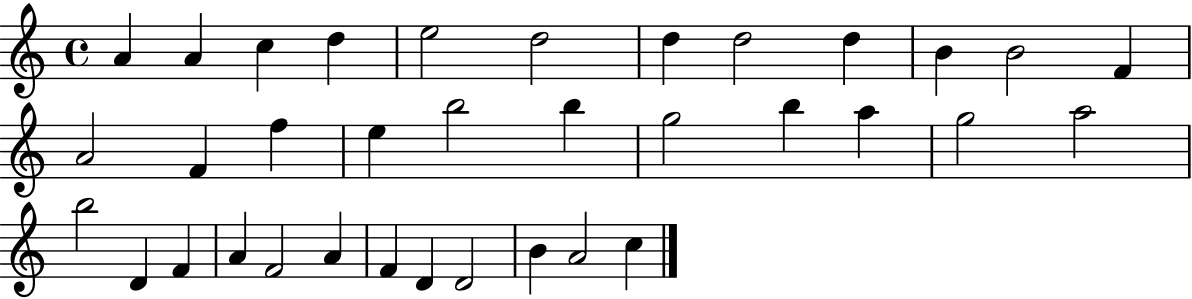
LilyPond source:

{
  \clef treble
  \time 4/4
  \defaultTimeSignature
  \key c \major
  a'4 a'4 c''4 d''4 | e''2 d''2 | d''4 d''2 d''4 | b'4 b'2 f'4 | \break a'2 f'4 f''4 | e''4 b''2 b''4 | g''2 b''4 a''4 | g''2 a''2 | \break b''2 d'4 f'4 | a'4 f'2 a'4 | f'4 d'4 d'2 | b'4 a'2 c''4 | \break \bar "|."
}